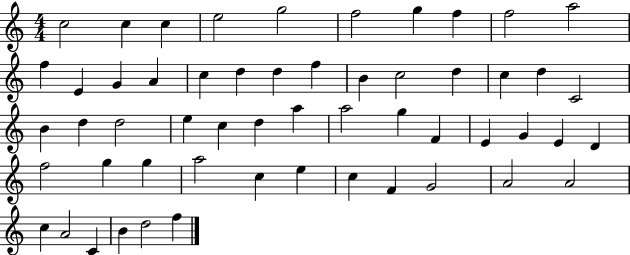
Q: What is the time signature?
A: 4/4